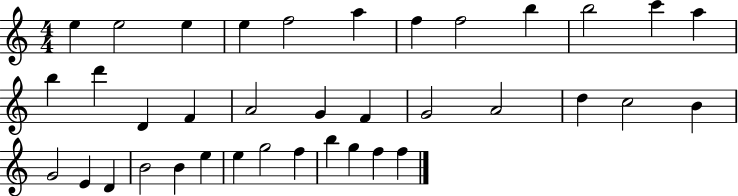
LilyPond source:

{
  \clef treble
  \numericTimeSignature
  \time 4/4
  \key c \major
  e''4 e''2 e''4 | e''4 f''2 a''4 | f''4 f''2 b''4 | b''2 c'''4 a''4 | \break b''4 d'''4 d'4 f'4 | a'2 g'4 f'4 | g'2 a'2 | d''4 c''2 b'4 | \break g'2 e'4 d'4 | b'2 b'4 e''4 | e''4 g''2 f''4 | b''4 g''4 f''4 f''4 | \break \bar "|."
}